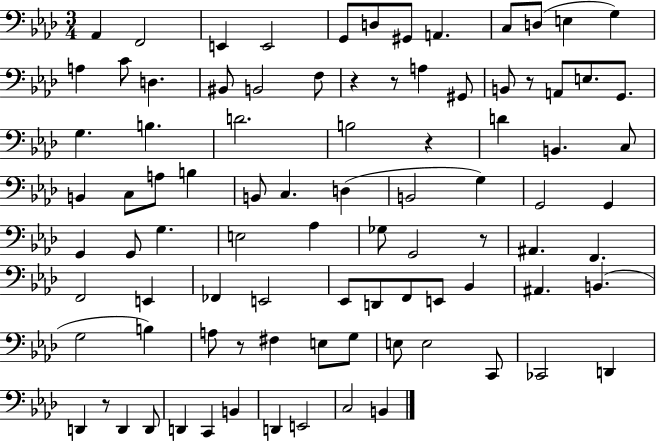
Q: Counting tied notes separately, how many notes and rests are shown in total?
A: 90